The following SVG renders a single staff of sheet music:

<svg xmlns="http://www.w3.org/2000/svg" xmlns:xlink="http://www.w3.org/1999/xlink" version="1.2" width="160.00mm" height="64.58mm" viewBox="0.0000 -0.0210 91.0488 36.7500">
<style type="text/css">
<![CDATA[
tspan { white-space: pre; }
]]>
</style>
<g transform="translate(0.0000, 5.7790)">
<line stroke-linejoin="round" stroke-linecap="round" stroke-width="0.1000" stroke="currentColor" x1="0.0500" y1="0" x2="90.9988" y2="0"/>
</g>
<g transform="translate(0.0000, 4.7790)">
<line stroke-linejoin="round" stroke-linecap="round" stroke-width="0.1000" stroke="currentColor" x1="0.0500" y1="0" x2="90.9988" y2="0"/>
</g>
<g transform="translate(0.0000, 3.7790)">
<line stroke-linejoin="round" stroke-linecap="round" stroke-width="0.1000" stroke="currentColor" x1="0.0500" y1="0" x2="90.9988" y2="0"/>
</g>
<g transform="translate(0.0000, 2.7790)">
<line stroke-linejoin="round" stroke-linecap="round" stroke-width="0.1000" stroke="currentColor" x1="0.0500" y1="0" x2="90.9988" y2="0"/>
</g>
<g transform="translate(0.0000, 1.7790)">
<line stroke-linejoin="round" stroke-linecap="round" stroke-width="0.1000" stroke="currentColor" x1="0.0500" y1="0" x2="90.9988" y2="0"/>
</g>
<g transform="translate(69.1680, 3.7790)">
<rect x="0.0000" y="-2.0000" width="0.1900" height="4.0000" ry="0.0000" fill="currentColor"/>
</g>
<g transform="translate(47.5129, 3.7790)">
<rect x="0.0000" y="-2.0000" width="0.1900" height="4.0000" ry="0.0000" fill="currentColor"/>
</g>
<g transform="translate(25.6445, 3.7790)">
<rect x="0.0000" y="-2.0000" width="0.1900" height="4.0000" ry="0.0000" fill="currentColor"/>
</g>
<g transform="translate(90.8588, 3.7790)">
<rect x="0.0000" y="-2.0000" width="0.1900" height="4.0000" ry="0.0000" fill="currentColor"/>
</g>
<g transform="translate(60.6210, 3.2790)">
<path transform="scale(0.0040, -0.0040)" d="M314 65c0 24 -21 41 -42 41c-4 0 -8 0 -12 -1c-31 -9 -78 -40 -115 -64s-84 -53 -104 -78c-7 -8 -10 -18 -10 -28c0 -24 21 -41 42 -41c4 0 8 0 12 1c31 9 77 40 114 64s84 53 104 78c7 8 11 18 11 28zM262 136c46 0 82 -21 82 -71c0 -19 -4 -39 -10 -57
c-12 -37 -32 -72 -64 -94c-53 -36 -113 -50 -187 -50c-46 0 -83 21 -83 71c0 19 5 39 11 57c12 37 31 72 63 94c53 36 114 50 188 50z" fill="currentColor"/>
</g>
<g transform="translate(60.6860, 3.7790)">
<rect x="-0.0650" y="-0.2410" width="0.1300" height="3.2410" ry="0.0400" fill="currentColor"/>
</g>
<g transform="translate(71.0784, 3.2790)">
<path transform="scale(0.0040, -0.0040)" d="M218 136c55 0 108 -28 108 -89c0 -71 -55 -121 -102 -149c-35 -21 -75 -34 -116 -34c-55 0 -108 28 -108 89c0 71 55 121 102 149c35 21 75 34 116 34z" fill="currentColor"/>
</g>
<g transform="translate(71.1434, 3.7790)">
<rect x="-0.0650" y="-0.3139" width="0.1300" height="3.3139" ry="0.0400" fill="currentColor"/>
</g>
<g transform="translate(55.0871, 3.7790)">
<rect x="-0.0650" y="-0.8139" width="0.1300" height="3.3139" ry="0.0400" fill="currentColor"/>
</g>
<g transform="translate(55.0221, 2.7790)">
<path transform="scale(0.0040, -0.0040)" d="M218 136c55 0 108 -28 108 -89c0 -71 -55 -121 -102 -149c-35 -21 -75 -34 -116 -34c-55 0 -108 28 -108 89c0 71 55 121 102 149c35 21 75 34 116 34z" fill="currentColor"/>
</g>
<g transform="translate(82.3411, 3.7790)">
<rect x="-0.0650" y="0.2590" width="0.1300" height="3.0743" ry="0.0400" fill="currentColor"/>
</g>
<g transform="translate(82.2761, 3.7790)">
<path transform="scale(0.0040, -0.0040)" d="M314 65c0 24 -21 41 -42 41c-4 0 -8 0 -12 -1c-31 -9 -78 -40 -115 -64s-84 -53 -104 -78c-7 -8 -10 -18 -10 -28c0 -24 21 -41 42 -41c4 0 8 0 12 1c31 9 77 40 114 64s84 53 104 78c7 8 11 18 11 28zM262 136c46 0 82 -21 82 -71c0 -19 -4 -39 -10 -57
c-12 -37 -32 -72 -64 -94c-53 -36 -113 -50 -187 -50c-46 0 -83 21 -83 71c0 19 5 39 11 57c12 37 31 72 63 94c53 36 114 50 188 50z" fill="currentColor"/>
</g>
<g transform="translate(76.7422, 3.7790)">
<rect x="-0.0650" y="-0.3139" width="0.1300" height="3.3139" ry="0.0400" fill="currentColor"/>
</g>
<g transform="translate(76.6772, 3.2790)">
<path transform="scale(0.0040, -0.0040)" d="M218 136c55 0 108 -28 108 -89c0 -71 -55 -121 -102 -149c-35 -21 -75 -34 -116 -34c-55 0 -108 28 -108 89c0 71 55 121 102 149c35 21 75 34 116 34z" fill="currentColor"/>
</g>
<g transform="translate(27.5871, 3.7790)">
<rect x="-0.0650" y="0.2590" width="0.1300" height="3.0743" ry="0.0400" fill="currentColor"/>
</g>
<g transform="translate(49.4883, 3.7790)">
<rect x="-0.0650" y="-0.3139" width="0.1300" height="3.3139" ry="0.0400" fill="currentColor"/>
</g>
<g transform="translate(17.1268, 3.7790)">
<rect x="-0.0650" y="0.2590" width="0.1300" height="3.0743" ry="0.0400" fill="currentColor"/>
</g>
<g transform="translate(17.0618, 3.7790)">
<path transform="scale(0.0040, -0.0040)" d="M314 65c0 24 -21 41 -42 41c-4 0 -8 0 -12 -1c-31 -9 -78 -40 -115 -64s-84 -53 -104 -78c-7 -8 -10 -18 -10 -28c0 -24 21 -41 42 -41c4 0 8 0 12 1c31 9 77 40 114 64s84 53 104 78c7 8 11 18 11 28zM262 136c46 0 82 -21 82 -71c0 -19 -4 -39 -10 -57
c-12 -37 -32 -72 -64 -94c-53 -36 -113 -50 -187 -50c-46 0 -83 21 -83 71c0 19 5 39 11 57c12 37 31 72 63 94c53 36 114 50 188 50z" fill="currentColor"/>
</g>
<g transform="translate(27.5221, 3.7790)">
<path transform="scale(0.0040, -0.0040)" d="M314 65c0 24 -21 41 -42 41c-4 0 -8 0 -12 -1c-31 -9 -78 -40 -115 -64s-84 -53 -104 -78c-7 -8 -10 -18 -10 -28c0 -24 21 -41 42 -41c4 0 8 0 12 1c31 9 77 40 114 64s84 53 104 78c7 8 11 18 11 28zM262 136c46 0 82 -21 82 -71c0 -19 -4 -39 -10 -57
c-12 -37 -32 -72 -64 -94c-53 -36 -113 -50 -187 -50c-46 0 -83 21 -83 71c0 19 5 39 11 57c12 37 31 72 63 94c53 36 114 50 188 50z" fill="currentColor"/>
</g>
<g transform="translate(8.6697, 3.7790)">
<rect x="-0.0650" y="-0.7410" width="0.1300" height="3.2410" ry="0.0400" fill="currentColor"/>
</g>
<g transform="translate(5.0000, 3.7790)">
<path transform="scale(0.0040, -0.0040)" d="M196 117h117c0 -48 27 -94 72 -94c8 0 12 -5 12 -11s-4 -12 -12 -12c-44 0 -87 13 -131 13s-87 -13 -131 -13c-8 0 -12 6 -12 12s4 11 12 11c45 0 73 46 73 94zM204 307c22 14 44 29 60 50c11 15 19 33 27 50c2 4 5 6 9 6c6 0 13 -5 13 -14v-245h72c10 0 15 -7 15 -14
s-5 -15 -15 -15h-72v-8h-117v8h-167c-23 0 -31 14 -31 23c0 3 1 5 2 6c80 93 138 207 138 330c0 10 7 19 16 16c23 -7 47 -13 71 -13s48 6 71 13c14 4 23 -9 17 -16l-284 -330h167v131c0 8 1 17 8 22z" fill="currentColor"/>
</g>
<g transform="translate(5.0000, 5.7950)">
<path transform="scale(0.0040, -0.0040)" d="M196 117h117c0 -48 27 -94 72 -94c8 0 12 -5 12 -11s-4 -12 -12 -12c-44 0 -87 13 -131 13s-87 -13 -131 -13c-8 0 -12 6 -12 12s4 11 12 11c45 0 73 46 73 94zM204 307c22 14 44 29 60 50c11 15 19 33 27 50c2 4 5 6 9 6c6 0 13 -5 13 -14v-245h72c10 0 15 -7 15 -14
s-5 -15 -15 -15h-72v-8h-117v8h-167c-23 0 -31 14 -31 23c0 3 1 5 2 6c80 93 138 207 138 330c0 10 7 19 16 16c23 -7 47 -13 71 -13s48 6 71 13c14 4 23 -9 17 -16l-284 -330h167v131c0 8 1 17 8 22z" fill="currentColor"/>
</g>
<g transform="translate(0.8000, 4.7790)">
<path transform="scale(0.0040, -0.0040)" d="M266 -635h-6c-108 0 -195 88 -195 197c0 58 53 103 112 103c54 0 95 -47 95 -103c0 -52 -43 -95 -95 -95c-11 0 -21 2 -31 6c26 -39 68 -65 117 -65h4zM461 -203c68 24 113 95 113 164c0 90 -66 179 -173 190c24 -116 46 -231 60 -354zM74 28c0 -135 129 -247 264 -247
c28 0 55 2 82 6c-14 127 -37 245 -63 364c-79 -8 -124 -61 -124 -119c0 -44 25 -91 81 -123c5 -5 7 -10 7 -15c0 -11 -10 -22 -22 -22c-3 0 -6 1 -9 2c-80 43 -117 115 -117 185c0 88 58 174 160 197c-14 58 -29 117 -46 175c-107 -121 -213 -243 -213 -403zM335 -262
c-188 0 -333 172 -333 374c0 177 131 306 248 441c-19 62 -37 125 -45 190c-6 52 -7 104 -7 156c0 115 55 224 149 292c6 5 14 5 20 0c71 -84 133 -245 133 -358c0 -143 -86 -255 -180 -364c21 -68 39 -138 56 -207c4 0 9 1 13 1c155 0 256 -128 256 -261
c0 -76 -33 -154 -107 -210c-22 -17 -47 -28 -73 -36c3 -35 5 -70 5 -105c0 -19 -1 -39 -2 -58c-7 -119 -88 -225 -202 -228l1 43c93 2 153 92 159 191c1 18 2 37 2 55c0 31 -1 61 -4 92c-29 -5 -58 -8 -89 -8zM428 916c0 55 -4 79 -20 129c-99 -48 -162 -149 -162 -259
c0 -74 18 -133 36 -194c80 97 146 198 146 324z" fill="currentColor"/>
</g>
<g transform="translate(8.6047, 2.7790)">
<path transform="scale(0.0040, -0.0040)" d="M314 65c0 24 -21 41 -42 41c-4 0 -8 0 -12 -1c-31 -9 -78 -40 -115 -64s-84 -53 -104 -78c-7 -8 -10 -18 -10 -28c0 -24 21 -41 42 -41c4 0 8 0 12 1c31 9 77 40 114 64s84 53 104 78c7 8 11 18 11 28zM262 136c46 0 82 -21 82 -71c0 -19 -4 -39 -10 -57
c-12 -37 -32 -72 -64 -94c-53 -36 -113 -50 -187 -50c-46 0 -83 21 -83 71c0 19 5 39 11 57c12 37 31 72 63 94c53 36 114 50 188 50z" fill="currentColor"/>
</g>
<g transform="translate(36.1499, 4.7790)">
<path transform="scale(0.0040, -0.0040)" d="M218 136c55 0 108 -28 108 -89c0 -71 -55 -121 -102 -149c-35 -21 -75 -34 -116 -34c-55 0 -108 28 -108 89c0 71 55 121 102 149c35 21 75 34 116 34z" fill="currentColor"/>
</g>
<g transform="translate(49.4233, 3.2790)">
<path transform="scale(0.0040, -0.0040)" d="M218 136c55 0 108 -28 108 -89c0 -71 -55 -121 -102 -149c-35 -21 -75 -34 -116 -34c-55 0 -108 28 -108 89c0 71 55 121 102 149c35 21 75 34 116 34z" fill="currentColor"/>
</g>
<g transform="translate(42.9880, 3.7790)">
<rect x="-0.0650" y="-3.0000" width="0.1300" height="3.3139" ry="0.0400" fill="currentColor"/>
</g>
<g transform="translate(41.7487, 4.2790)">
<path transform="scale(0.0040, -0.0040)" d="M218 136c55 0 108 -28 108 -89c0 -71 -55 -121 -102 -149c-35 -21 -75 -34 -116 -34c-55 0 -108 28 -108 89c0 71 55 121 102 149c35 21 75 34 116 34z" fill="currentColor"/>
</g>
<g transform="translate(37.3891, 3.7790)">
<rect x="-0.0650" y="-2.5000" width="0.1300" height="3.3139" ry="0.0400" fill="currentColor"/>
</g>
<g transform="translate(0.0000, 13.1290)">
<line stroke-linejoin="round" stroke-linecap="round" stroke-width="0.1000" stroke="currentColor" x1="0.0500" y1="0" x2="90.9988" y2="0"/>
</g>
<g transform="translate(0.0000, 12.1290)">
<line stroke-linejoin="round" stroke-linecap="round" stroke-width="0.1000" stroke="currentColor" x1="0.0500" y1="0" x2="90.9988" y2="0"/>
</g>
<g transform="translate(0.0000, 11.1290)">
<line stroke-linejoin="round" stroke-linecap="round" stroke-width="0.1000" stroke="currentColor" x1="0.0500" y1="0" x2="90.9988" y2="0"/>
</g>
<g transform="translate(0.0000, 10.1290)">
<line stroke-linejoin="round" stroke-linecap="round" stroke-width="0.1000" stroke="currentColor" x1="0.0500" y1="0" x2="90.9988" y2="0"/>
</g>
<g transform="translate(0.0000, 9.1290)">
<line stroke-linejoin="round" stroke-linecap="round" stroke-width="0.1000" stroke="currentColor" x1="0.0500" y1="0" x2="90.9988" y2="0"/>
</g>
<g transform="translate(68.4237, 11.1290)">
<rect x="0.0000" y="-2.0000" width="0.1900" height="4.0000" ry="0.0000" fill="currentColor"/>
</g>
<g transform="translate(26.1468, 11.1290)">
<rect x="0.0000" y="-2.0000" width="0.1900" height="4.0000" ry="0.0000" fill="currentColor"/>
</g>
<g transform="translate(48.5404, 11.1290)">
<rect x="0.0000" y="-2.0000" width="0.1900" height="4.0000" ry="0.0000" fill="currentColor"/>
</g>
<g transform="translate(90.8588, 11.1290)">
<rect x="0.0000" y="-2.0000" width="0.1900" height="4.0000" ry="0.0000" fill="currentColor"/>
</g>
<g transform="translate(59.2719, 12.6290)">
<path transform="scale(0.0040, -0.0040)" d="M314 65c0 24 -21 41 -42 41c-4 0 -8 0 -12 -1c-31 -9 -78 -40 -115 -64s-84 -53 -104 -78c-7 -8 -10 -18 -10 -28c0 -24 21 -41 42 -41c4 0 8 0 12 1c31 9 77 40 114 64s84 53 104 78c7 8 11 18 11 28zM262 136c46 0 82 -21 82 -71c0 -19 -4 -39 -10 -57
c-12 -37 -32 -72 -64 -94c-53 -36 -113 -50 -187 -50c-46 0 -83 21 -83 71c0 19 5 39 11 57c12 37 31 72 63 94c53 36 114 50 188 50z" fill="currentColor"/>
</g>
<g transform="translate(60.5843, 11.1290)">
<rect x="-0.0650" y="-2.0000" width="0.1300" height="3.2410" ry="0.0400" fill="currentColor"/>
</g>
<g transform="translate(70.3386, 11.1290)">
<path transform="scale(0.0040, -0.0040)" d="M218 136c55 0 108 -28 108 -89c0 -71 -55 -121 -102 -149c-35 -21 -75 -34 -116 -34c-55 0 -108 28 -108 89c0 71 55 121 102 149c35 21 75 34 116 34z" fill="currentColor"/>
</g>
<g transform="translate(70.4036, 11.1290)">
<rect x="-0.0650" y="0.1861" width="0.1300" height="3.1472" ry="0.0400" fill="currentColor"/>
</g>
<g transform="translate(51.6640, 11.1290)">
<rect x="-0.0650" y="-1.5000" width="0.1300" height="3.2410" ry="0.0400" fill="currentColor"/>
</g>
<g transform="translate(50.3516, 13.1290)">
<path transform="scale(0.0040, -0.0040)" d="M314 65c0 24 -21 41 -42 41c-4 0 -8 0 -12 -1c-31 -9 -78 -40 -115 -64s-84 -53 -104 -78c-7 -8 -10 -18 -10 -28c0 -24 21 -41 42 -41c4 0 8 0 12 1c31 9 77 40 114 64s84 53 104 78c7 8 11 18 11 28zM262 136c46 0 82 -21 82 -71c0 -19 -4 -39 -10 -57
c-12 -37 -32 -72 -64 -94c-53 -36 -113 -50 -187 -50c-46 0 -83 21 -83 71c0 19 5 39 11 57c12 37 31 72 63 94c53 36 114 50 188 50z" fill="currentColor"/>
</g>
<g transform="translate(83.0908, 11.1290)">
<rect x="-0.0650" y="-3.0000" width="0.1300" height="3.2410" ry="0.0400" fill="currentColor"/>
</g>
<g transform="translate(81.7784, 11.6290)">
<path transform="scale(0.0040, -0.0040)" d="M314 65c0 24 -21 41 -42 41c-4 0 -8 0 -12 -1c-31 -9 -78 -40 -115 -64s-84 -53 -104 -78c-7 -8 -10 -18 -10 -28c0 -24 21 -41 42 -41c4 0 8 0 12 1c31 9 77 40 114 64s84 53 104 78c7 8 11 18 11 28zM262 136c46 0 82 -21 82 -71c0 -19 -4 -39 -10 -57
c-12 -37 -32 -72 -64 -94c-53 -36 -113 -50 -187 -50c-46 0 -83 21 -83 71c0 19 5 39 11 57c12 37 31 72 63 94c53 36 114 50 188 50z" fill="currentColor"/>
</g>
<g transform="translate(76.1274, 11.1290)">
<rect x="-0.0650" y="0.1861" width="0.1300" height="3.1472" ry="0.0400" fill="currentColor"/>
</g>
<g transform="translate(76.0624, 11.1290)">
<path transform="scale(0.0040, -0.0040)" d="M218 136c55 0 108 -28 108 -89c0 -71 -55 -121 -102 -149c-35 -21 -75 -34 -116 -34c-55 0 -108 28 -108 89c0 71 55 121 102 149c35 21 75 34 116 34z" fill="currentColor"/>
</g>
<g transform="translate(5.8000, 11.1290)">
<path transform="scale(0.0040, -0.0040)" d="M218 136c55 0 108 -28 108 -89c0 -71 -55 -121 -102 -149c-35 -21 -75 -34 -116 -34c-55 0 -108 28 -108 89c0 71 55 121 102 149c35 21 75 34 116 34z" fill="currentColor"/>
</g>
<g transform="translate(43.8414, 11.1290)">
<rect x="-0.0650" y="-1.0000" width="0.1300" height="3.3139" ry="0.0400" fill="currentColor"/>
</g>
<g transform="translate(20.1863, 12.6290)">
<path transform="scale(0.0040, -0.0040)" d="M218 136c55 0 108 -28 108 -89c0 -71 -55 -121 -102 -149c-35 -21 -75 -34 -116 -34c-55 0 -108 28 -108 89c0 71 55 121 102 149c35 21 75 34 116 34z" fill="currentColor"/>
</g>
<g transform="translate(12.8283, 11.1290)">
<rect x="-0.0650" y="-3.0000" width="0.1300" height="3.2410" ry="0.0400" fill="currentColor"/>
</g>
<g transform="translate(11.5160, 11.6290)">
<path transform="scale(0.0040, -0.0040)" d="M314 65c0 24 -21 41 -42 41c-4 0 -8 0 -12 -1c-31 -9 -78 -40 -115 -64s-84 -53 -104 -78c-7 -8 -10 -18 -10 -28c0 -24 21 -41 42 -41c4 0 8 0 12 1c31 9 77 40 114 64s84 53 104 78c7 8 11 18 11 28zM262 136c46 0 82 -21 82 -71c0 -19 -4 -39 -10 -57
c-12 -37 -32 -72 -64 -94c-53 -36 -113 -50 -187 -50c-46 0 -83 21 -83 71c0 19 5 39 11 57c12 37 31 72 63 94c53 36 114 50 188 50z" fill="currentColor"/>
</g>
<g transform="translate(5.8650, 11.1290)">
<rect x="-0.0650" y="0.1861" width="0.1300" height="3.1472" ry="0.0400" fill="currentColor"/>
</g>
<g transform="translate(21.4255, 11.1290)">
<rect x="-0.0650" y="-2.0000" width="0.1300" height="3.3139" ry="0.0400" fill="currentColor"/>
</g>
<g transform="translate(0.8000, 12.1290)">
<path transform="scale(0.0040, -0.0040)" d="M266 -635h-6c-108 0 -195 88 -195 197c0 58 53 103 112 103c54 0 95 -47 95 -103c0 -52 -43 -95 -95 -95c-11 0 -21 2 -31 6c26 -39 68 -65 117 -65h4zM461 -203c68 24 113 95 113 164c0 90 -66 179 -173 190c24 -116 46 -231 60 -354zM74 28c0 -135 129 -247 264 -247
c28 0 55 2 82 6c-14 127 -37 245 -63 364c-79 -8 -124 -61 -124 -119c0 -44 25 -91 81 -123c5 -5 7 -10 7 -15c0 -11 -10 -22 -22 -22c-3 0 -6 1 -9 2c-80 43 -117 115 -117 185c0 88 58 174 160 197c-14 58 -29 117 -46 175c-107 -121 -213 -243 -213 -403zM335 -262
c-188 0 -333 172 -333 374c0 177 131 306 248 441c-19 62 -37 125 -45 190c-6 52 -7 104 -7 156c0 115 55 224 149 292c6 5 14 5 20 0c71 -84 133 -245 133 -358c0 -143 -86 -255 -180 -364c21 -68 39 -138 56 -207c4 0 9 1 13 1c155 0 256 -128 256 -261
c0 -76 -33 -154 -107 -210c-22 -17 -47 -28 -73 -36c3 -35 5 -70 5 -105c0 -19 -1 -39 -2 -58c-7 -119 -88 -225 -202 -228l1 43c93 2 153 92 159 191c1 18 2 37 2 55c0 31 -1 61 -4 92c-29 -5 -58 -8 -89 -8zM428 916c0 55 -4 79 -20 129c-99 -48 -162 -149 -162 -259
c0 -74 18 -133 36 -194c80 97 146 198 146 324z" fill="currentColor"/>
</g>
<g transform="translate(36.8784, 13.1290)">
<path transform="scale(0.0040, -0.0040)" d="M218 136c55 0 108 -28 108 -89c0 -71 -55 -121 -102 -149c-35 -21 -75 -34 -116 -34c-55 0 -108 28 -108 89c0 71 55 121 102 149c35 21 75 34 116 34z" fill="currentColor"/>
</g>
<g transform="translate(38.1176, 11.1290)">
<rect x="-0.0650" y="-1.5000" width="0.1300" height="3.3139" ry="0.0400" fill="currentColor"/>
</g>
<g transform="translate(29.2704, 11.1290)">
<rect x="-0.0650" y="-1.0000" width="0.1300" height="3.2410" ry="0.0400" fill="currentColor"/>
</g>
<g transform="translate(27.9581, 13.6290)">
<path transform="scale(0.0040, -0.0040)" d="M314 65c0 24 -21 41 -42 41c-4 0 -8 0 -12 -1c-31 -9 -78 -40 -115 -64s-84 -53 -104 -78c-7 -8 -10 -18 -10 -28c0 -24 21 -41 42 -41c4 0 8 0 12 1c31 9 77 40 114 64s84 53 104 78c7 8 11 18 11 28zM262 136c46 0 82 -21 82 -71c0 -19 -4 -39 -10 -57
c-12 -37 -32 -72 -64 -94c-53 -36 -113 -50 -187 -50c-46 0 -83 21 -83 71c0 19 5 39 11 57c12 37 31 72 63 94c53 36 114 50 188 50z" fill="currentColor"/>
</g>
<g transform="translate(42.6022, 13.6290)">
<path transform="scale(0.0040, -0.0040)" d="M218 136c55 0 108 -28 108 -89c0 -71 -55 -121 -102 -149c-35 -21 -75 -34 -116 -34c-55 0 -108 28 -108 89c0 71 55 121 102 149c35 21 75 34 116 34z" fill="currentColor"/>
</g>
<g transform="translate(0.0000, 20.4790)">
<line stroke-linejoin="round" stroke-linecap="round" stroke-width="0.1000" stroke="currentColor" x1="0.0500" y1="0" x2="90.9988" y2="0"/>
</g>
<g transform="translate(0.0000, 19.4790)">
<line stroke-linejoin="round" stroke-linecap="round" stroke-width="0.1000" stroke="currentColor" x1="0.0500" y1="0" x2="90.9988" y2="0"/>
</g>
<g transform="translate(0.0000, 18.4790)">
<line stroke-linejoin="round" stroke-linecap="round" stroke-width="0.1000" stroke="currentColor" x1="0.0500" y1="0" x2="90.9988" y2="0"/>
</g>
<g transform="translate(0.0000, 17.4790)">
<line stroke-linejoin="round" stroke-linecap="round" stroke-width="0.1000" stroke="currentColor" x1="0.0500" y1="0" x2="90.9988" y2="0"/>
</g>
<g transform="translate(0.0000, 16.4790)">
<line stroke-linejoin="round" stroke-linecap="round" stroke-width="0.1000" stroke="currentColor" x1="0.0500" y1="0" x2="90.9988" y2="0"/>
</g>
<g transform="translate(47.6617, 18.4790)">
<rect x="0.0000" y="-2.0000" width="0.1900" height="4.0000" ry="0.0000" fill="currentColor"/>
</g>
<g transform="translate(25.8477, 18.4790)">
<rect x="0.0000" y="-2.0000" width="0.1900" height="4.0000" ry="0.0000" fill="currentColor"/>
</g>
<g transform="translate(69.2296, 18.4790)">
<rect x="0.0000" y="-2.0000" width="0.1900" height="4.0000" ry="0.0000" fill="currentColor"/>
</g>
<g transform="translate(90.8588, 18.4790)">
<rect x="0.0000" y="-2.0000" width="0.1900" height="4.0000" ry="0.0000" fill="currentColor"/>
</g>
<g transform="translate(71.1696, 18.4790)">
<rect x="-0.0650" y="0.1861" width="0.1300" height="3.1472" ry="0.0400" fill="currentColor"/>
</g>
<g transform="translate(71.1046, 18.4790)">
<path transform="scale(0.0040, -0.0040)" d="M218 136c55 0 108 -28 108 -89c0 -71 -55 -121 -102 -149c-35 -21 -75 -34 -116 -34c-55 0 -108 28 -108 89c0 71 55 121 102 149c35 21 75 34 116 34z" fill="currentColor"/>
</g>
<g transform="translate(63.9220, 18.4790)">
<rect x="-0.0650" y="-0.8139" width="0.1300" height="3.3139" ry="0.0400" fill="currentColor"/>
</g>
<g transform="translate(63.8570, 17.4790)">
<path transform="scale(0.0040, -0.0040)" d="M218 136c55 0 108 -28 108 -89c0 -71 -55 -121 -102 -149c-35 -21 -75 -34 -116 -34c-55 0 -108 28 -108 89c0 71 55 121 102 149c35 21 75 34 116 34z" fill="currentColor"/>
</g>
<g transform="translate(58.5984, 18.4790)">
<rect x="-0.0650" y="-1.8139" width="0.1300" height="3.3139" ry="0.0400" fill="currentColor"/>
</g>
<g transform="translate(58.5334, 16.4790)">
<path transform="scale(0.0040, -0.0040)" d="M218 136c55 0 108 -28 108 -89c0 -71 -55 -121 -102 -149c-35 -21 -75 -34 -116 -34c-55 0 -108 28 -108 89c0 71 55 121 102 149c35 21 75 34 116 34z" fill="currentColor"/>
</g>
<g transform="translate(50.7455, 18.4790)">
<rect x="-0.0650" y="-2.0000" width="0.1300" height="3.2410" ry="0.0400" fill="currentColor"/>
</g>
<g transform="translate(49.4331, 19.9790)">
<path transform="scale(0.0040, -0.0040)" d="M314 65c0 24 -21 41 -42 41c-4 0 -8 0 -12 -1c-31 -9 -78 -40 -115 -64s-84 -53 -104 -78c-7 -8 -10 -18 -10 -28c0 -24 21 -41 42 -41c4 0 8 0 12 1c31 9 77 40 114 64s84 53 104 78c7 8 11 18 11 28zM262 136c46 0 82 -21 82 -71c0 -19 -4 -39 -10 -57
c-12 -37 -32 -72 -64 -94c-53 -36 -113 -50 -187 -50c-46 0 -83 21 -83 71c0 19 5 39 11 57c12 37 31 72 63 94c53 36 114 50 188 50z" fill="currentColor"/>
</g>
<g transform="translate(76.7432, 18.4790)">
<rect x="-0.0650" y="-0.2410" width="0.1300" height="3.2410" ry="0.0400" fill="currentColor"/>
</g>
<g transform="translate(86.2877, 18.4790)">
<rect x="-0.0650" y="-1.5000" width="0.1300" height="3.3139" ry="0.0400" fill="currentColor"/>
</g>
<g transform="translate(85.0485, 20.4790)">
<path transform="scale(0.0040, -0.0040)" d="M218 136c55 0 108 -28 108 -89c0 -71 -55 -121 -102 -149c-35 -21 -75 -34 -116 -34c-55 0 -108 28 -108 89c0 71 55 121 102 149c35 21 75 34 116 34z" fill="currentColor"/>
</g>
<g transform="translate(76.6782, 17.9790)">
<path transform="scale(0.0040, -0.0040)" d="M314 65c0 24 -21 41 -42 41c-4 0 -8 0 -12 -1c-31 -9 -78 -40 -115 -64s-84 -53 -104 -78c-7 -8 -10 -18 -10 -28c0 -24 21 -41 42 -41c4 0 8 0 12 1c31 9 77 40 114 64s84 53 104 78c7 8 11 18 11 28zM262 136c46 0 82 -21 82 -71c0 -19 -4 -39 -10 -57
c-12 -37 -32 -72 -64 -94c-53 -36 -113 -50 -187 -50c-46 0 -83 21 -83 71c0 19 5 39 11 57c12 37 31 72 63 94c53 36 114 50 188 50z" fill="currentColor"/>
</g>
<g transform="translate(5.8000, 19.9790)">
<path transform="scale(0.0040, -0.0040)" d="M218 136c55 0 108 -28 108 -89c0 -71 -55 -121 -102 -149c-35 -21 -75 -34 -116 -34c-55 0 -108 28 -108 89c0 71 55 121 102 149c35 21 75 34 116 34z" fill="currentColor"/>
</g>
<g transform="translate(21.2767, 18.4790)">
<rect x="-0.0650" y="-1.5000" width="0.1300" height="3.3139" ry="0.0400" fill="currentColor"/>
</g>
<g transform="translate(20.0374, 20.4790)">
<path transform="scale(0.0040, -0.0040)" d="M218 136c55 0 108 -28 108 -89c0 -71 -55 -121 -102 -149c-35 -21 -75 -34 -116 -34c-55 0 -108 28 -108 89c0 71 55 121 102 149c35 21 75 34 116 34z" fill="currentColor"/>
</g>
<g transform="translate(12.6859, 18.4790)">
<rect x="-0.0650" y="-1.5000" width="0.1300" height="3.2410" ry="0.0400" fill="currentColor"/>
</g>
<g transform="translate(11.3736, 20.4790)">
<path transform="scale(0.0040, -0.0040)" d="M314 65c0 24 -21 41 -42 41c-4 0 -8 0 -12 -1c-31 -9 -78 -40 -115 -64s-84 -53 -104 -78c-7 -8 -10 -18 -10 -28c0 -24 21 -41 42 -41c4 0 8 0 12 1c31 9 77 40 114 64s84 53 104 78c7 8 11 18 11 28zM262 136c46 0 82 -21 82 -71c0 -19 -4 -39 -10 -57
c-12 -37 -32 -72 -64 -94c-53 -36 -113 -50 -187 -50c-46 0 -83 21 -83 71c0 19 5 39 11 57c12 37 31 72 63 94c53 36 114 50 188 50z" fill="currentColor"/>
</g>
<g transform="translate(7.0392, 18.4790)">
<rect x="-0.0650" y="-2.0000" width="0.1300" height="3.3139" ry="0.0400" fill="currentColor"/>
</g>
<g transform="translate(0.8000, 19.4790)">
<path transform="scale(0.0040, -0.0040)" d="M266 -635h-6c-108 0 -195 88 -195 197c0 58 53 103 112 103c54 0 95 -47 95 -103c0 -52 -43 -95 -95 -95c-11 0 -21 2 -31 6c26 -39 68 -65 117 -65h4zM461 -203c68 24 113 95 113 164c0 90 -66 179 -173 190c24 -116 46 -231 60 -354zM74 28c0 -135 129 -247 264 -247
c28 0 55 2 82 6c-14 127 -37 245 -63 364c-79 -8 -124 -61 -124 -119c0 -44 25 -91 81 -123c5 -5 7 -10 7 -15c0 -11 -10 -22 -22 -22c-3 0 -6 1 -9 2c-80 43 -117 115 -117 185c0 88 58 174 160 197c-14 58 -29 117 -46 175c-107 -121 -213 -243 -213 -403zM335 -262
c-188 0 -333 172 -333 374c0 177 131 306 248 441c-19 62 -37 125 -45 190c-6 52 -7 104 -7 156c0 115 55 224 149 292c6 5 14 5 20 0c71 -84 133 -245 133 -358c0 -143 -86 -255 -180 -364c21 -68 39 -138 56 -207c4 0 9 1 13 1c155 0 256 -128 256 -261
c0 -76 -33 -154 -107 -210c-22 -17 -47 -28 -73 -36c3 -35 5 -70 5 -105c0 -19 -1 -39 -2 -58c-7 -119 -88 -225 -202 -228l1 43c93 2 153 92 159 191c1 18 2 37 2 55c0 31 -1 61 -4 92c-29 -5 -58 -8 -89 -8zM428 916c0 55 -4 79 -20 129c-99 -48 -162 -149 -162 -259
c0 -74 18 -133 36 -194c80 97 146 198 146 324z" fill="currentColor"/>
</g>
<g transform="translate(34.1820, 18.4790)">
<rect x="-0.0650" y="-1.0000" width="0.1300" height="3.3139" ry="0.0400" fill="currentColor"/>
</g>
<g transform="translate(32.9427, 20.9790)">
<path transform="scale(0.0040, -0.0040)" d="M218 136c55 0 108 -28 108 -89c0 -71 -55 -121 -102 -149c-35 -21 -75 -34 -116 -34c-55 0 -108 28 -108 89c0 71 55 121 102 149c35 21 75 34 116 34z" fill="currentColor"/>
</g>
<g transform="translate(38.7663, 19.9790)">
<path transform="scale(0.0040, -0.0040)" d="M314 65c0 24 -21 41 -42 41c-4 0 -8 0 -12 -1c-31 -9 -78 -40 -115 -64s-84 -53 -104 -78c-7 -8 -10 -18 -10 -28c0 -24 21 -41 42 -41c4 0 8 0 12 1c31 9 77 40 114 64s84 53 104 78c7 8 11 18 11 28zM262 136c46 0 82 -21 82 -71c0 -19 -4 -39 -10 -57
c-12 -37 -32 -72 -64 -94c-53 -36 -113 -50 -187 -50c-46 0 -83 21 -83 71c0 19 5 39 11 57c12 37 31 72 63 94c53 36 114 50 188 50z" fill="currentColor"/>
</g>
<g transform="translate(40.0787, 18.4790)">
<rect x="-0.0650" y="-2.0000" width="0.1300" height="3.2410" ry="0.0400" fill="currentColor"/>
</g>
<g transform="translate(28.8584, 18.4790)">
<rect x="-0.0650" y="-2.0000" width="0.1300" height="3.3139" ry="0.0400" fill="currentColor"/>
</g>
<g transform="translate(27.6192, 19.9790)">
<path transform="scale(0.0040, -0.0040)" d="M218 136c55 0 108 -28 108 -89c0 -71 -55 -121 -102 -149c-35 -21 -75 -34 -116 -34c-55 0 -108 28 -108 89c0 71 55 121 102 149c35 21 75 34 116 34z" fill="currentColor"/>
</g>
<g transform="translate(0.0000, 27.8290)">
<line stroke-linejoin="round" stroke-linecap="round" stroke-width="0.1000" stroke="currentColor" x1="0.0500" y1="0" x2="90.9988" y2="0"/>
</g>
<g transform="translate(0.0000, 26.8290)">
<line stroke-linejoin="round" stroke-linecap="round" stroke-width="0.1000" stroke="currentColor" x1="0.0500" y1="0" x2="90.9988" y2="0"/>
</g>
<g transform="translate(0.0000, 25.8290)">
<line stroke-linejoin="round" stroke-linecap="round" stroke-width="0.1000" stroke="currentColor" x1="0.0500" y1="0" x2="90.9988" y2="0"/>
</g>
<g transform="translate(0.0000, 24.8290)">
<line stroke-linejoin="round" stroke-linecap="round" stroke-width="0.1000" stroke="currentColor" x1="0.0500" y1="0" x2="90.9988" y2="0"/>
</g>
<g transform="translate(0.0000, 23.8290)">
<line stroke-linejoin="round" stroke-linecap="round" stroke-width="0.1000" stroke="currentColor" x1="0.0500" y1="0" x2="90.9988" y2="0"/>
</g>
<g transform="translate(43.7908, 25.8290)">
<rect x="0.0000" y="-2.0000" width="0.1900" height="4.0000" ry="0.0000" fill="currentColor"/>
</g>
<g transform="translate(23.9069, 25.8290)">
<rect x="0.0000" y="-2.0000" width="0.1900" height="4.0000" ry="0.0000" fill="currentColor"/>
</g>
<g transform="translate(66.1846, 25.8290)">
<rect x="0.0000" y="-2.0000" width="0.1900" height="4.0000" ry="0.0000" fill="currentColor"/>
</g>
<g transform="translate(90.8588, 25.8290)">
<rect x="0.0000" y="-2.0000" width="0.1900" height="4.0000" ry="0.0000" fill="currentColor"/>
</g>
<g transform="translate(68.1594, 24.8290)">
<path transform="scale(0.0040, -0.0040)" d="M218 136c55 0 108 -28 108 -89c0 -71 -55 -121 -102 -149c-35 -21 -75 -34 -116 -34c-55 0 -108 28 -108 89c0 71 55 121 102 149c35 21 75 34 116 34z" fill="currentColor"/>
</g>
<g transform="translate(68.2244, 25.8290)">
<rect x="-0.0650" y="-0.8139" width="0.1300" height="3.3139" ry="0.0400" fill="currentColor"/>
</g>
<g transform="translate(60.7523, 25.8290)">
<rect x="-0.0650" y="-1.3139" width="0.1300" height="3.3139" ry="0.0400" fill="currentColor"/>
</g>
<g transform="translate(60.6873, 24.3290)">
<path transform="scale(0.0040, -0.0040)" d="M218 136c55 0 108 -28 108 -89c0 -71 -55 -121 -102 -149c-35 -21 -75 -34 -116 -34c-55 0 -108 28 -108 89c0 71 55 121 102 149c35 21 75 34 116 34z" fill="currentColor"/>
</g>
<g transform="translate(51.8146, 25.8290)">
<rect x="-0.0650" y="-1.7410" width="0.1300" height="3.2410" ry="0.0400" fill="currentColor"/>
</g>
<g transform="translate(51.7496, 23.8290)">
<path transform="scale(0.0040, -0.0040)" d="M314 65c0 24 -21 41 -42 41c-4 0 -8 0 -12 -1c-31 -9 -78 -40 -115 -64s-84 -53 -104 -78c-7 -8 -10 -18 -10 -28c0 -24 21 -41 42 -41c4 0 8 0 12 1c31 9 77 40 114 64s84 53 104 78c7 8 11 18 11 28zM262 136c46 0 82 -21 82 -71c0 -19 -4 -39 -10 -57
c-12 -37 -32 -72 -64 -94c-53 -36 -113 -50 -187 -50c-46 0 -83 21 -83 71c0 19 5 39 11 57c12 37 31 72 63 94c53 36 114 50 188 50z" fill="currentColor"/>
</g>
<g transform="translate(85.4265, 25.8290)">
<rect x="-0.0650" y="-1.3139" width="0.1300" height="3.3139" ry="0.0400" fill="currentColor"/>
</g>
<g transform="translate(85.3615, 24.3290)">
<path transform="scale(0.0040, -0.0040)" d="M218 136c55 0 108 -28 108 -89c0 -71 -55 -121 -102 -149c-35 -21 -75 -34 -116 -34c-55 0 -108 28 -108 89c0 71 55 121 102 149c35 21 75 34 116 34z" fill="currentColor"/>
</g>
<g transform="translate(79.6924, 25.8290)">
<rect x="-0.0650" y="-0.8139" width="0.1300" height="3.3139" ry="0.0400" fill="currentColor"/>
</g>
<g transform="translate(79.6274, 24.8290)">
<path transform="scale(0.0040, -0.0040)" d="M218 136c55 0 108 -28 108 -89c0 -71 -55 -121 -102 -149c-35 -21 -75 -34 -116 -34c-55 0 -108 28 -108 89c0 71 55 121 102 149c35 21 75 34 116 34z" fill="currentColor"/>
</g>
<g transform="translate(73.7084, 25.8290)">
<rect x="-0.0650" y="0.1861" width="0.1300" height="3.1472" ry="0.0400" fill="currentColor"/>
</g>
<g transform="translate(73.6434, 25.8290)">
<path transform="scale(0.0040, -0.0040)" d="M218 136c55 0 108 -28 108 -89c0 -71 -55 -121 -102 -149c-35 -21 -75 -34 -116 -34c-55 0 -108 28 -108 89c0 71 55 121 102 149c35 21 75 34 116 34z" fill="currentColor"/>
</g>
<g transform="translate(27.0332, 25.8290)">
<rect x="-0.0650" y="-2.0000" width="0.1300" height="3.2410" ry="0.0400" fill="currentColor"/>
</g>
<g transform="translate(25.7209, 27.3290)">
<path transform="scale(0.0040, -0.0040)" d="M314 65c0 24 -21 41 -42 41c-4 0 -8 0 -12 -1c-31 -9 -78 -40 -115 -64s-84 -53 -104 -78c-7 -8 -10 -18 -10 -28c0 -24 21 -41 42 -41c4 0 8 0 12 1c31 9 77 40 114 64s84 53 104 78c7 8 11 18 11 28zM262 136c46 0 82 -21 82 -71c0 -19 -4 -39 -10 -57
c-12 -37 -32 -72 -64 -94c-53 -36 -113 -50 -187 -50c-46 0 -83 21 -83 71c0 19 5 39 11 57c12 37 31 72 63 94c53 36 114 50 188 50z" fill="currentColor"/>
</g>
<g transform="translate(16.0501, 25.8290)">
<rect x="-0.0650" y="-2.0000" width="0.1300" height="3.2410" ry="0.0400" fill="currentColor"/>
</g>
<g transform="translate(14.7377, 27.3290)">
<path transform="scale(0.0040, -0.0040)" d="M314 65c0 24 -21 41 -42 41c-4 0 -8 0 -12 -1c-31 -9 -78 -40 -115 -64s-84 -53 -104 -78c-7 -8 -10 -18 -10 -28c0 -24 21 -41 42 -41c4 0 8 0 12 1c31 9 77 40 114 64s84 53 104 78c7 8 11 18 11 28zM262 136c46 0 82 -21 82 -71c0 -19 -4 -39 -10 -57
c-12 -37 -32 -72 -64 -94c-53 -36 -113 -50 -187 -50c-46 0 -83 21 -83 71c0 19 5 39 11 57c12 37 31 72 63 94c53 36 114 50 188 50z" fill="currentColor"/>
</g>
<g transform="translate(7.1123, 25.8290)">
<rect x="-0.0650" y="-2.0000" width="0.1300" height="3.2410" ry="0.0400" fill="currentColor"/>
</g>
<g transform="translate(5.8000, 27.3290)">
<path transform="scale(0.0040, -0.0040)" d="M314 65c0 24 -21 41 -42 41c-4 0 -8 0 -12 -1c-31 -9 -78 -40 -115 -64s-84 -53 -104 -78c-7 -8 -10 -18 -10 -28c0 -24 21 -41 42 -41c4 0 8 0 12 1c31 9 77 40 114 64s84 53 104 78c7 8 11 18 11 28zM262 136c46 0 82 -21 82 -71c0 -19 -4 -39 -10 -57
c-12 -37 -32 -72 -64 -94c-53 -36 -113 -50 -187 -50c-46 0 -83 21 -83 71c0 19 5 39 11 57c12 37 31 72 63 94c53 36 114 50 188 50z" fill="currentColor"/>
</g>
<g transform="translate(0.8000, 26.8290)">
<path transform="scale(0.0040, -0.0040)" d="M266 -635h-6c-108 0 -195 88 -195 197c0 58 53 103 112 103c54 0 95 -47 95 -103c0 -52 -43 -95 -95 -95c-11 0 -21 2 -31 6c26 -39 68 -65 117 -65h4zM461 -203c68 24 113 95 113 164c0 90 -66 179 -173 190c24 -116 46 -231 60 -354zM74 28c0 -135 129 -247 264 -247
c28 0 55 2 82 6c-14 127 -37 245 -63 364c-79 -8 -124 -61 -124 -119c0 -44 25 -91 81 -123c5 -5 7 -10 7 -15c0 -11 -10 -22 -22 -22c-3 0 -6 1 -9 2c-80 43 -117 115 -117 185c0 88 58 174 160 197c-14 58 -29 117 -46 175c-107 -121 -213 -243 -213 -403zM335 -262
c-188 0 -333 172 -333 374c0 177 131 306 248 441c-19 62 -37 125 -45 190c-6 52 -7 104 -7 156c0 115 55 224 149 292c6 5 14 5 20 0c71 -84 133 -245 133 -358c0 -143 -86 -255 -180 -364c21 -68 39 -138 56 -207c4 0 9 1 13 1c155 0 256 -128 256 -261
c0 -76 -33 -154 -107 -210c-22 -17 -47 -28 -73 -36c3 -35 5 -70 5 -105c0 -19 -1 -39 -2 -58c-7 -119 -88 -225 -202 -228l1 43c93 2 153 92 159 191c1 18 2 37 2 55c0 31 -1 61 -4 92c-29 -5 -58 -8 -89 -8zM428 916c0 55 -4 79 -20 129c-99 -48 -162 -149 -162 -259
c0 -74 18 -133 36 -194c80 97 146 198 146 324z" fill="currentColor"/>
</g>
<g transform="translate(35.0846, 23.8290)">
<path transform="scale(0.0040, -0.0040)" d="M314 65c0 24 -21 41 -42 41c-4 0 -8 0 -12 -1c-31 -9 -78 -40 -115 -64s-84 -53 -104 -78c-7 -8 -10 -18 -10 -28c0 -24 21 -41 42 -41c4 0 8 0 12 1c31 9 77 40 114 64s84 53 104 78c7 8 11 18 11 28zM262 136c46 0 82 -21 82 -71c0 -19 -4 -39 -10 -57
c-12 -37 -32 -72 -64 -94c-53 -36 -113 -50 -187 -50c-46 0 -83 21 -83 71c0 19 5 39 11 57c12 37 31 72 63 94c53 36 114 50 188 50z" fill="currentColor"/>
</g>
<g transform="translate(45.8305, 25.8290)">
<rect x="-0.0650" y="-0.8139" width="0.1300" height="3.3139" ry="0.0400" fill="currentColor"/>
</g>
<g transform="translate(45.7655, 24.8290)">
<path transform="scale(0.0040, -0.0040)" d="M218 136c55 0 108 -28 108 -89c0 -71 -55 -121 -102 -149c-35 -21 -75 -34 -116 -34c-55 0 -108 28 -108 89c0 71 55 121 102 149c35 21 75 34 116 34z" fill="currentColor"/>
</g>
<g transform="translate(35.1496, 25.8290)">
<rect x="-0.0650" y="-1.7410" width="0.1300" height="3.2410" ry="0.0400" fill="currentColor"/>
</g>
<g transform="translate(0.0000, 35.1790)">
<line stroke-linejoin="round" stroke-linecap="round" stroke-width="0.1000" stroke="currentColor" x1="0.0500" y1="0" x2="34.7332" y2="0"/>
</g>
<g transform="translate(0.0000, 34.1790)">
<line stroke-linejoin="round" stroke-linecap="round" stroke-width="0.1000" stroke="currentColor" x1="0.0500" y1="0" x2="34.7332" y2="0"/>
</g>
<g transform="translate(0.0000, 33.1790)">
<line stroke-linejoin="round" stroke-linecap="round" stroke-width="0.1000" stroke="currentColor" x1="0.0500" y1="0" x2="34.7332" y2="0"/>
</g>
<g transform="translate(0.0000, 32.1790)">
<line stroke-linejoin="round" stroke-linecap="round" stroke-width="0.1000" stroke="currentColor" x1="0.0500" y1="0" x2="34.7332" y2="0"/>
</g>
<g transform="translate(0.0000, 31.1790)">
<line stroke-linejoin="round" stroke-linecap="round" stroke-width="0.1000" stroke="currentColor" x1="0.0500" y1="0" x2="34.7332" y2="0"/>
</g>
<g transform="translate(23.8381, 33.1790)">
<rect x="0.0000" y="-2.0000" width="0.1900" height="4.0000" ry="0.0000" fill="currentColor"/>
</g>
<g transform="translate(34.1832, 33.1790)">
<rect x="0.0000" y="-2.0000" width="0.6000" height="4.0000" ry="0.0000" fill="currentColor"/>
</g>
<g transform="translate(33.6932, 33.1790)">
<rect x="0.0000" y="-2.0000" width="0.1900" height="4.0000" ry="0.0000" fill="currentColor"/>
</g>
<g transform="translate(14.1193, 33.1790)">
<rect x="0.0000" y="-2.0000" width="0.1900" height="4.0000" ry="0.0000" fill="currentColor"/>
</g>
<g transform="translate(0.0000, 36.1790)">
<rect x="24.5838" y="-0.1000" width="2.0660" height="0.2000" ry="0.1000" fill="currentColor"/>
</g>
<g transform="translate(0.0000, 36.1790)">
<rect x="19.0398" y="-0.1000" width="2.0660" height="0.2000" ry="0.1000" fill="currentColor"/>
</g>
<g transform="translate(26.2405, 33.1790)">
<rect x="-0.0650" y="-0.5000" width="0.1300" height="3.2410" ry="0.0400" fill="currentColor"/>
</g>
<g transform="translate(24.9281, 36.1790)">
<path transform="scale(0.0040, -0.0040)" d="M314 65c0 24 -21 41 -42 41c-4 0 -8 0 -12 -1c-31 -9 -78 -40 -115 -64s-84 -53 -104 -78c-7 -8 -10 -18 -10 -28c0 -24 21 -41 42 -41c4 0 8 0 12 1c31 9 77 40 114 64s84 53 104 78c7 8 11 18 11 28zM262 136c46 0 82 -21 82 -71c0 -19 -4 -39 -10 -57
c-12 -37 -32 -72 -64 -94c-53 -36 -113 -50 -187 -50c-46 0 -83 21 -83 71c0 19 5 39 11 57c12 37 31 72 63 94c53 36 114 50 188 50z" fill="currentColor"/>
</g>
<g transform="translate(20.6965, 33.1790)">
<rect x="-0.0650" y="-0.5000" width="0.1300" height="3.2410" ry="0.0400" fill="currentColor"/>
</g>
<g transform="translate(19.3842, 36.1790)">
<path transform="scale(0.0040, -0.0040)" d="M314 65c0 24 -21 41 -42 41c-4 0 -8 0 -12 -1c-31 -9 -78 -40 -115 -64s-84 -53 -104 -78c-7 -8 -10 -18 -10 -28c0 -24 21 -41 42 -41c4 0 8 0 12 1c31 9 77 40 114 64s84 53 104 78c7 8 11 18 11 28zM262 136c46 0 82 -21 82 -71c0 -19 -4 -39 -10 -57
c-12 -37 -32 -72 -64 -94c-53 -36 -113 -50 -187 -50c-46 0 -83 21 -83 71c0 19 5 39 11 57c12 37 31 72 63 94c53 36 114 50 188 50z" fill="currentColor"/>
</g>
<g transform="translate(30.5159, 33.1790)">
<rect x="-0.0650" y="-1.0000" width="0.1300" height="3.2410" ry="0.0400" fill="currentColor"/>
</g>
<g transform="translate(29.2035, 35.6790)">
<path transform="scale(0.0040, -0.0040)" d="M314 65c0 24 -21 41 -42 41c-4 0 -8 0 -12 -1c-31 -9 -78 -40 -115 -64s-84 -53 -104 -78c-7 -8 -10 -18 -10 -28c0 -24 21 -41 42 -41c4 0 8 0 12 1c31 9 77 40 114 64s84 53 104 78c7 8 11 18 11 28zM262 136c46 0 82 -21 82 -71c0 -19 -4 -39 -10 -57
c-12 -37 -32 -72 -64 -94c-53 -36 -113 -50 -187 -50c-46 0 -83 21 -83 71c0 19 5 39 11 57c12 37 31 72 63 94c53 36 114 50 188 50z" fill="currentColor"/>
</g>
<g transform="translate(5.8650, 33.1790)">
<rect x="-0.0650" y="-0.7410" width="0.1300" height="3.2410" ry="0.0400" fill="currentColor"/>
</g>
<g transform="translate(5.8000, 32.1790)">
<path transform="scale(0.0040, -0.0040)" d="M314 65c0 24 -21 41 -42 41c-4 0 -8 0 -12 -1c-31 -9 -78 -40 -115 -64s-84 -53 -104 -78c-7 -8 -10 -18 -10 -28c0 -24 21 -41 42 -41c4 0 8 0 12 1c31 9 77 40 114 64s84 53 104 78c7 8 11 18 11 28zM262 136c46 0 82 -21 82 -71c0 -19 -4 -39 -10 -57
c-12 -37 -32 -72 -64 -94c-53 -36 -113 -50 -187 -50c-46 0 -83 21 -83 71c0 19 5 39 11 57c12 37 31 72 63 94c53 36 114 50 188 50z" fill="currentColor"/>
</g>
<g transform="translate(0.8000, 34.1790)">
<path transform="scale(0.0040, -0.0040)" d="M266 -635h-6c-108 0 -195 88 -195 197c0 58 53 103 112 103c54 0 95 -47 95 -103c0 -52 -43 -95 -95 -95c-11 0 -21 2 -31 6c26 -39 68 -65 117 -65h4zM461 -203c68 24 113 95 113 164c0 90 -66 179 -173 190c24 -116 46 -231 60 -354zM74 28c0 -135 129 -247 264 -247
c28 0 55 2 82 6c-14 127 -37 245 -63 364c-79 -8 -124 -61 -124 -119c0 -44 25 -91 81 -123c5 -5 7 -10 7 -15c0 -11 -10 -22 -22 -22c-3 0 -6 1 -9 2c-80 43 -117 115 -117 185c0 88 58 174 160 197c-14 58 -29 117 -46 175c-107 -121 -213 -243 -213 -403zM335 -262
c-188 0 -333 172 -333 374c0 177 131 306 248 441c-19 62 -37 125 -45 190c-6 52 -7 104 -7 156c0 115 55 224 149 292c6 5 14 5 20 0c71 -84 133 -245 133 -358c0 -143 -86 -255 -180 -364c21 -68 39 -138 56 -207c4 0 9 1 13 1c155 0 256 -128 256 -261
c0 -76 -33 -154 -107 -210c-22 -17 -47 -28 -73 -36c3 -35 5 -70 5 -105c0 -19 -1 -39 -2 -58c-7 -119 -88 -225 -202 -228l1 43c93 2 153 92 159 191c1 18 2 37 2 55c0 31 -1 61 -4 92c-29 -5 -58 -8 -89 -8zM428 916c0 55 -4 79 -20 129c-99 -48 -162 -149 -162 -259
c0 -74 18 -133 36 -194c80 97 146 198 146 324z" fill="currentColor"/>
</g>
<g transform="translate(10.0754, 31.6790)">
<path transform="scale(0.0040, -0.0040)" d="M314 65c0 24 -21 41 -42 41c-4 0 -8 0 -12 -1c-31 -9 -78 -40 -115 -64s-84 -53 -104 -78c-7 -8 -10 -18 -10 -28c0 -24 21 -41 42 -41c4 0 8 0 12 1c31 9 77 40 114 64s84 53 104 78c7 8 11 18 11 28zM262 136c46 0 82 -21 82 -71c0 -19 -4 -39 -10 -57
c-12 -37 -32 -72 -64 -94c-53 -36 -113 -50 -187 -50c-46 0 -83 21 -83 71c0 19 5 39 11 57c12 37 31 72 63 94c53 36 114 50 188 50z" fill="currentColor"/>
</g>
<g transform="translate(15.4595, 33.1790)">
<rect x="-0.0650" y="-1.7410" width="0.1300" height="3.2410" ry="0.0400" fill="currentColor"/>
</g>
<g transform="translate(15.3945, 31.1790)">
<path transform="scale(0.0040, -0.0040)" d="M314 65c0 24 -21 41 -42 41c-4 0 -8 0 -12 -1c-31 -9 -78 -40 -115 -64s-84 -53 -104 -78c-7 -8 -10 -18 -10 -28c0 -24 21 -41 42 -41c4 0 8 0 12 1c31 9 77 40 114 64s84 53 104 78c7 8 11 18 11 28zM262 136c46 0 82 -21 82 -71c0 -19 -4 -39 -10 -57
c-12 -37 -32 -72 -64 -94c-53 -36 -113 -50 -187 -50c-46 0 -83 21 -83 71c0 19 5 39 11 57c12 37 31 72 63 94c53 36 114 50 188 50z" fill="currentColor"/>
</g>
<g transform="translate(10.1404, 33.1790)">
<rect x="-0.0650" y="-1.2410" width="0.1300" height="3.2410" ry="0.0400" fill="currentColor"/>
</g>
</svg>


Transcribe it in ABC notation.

X:1
T:
M:4/4
L:1/8
K:C
d4 B4 | B4 G2 A2 | c2 d2 c4 | c2 c2 B4 |
B2 A4 F2 | D4 E2 D2 | E4 F4 | B2 B2 A4 |
F2 E4 E2 | F2 D2 F4 | F4 f2 d2 | B2 c4 E2 |
F4 F4 | F4 f4 | d2 f4 e2 | d2 B2 d2 e2 |
d4 e4 | f4 C4 | C4 D4 |]